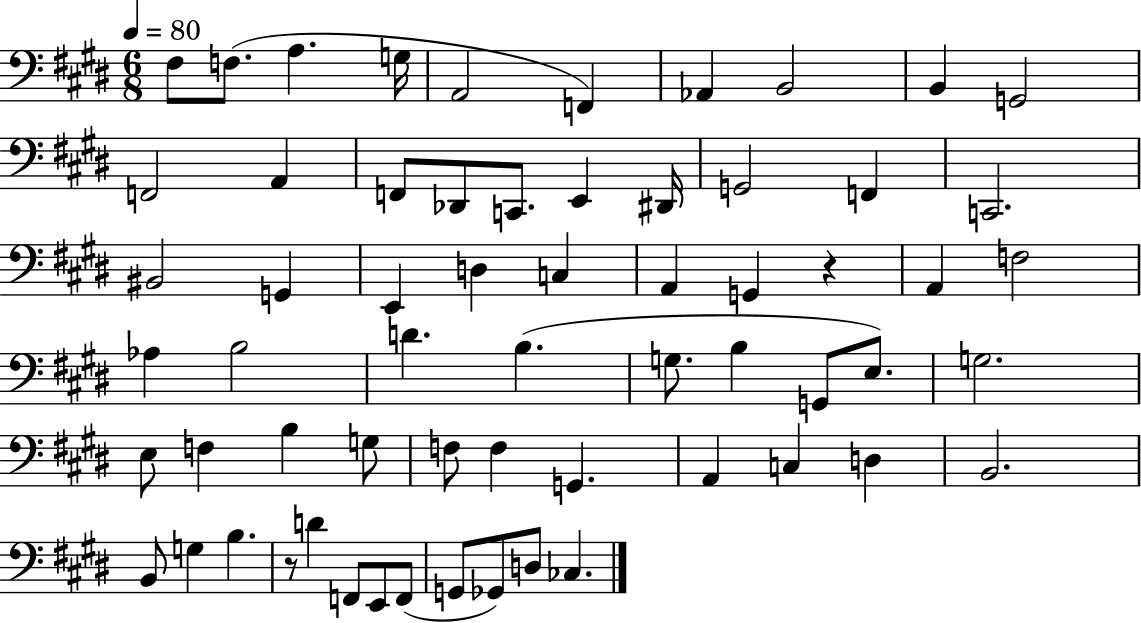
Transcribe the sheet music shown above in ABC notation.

X:1
T:
M:6/8
L:1/8
Q:1/4=80
K:E clef=bass
F, (=F,3/2 A,3 =G,/2 | A,,4 =F,,2) | _A,,2 B,,4 | B,,2 =G,,4 |
=F,,4 A,,2 | =F,, _D,, =C,,3/2 E,,2 ^D,,/2 | =G,,4 =F,,2 | =C,,6 |
^B,,4 =G,,2 | E,,2 =D,2 =C,2 | A,,2 =G,,2 z2 | A,,2 =F,4 |
_A,2 B,4 | =D3 (B,3 | =G,3/2 B,2 =G,, E,3/2) | =G,6 |
E, =F,2 B,2 =G, | =F, =F,2 =G,,3 | A,,2 =C,2 =D,2 | B,,6 |
B,, =G,2 B,3 | z =D2 =F,, E,, (=F,, | =G,, _G,,) =D, _C,3 |]